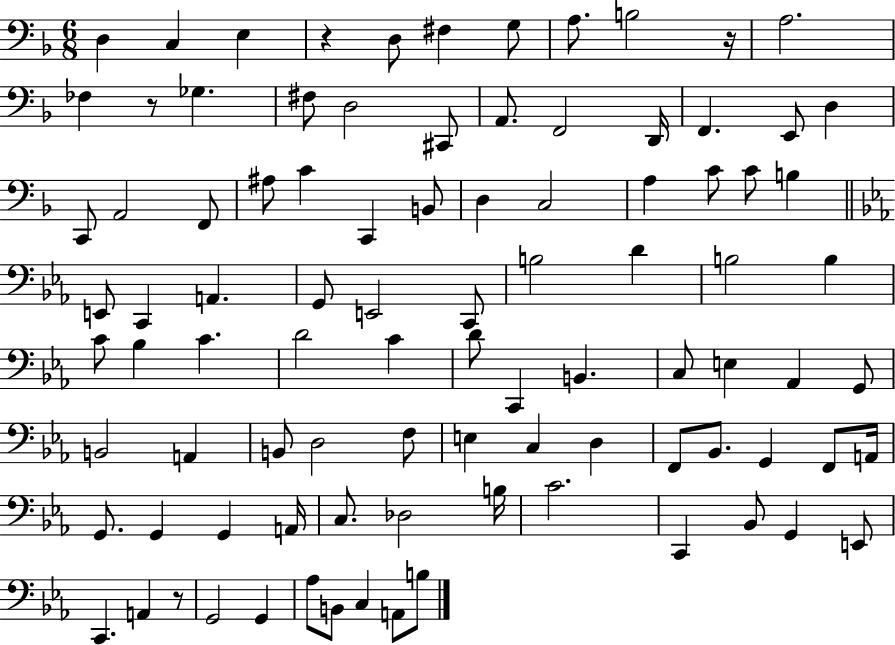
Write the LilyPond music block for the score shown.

{
  \clef bass
  \numericTimeSignature
  \time 6/8
  \key f \major
  d4 c4 e4 | r4 d8 fis4 g8 | a8. b2 r16 | a2. | \break fes4 r8 ges4. | fis8 d2 cis,8 | a,8. f,2 d,16 | f,4. e,8 d4 | \break c,8 a,2 f,8 | ais8 c'4 c,4 b,8 | d4 c2 | a4 c'8 c'8 b4 | \break \bar "||" \break \key ees \major e,8 c,4 a,4. | g,8 e,2 c,8 | b2 d'4 | b2 b4 | \break c'8 bes4 c'4. | d'2 c'4 | d'8 c,4 b,4. | c8 e4 aes,4 g,8 | \break b,2 a,4 | b,8 d2 f8 | e4 c4 d4 | f,8 bes,8. g,4 f,8 a,16 | \break g,8. g,4 g,4 a,16 | c8. des2 b16 | c'2. | c,4 bes,8 g,4 e,8 | \break c,4. a,4 r8 | g,2 g,4 | aes8 b,8 c4 a,8 b8 | \bar "|."
}